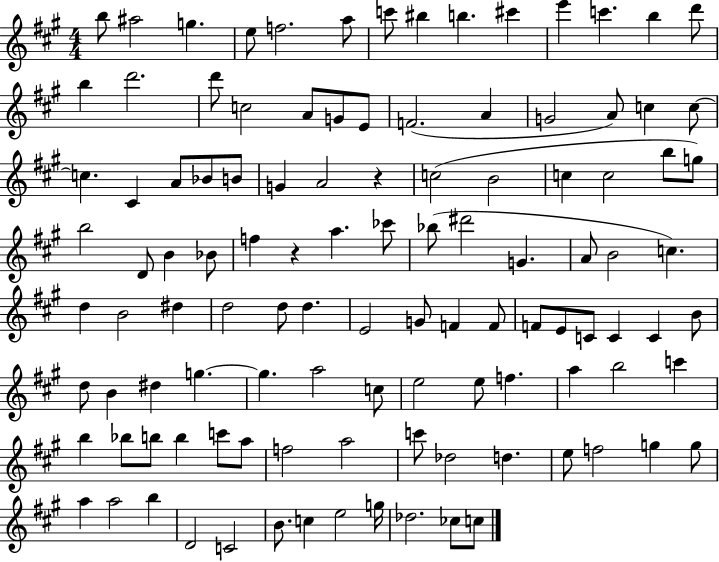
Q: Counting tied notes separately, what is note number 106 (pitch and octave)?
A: G5